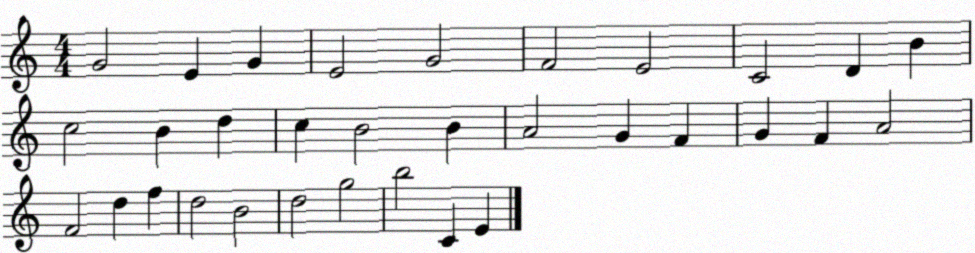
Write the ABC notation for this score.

X:1
T:
M:4/4
L:1/8
K:C
G4 E2 G2 | E4 G4 | F4 E4 | C4 D2 B2 |
c4 B2 d2 | c2 B4 B2 | A4 G2 F2 | G2 F2 A4 |
F4 d2 f2 | d4 B4 | d4 g4 | b4 C2 E2 |]